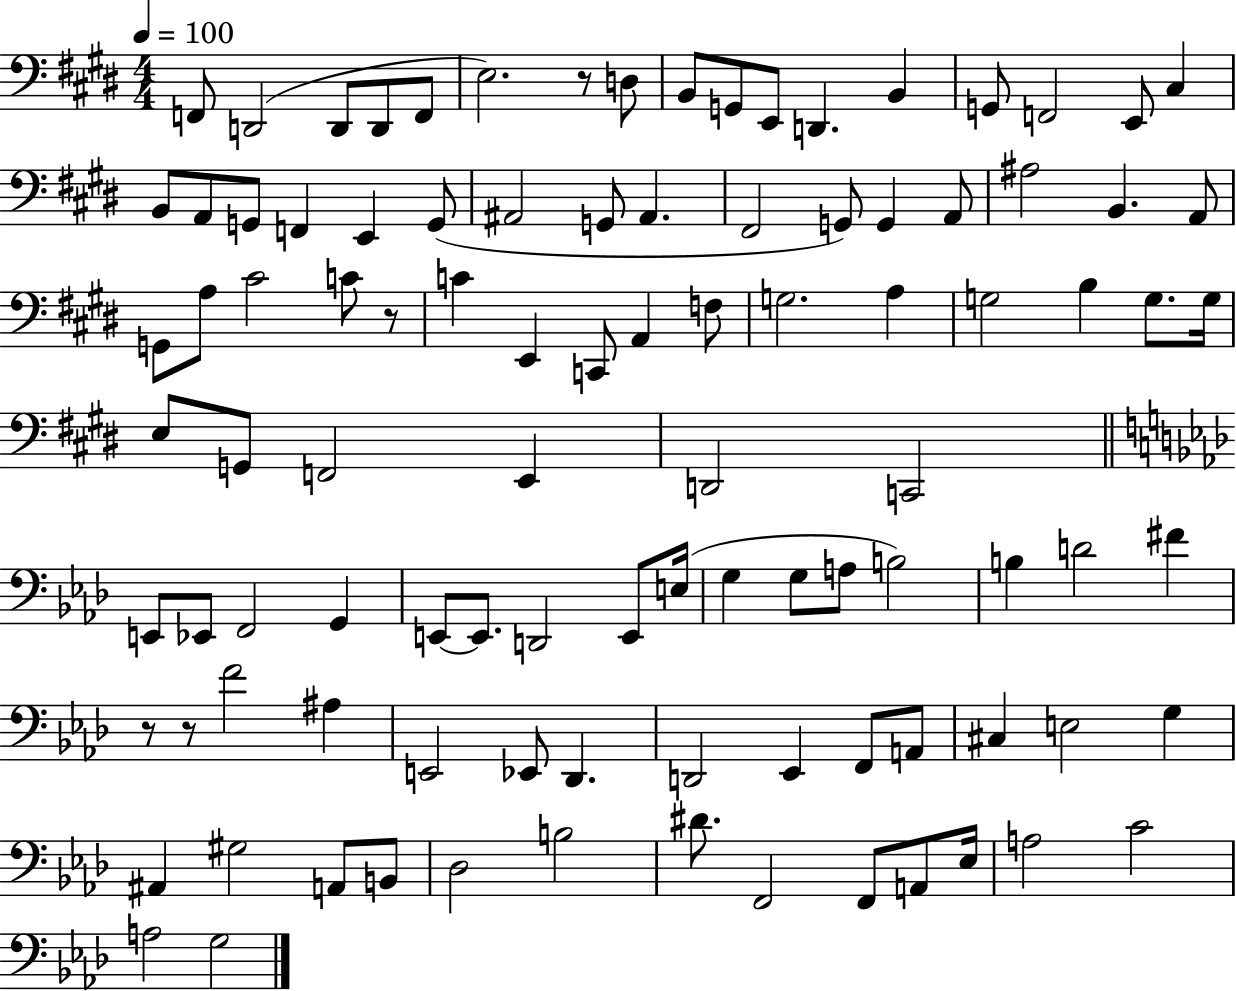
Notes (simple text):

F2/e D2/h D2/e D2/e F2/e E3/h. R/e D3/e B2/e G2/e E2/e D2/q. B2/q G2/e F2/h E2/e C#3/q B2/e A2/e G2/e F2/q E2/q G2/e A#2/h G2/e A#2/q. F#2/h G2/e G2/q A2/e A#3/h B2/q. A2/e G2/e A3/e C#4/h C4/e R/e C4/q E2/q C2/e A2/q F3/e G3/h. A3/q G3/h B3/q G3/e. G3/s E3/e G2/e F2/h E2/q D2/h C2/h E2/e Eb2/e F2/h G2/q E2/e E2/e. D2/h E2/e E3/s G3/q G3/e A3/e B3/h B3/q D4/h F#4/q R/e R/e F4/h A#3/q E2/h Eb2/e Db2/q. D2/h Eb2/q F2/e A2/e C#3/q E3/h G3/q A#2/q G#3/h A2/e B2/e Db3/h B3/h D#4/e. F2/h F2/e A2/e Eb3/s A3/h C4/h A3/h G3/h